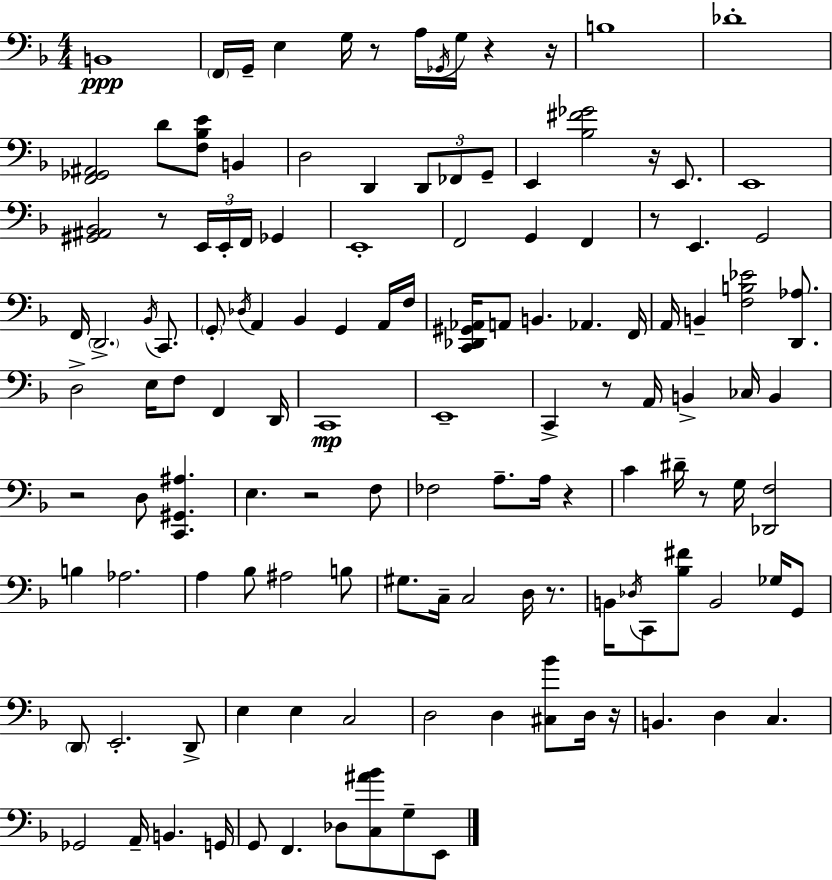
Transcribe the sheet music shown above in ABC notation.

X:1
T:
M:4/4
L:1/8
K:F clef=bass
!ppp!=B,,8 | F,,/2 !tenuto!G,,/2 E,2 G,/2 z A,/2 {/_G,,/2} =G,/2 z2 z/2 | =B,8 | ._D8 |
[F,,_G,,^A,,]4 D [F,B,E] =B,,2 | D,4 D,,2 (3D,, _F,, !tenuto!G,, | E,,2 [B,^F_G]4 z/2 E,,3/2 | E,,8 |
[^G,,^A,,B,,]4 z (3E,,/2 .E,,/2 F,,/2 _G,,2 | .E,,8 | F,,4 G,,2 F,,2 | z E,,3 G,,4 |
F,,/2 !accent!D,,6 {/B,,/2} C,,3/2 | .G,, {/_D,/2} A,,2 B,,2 G,,2 A,,/2 F,/2 | [C,,_D,,^G,,_A,,]/2 =A,, =B,,3 _A,,3 F,,/2 | A,,/2 !tenuto!=B,,2 [F,=B,_E]4 [D,,_A,]3/2 |
!accent!D,4 E,/2 F, F,,2 D,,/2 | !mp!C,,8 | !tenuto!E,,8 | !accent!C,,2 z A,,/2 !accent!=B,,2 _C,/2 =B,,2 |
z4 D, [C,,^G,,^A,]3 | E,3 z4 F, | _F,4 !tenuto!A,3/2 A,/2 z2 | C2 !tenuto!^D/2 z G,/2 [_D,,F,]4 |
=B,2 _A,6 | A,2 B, ^A,4 =B, | ^G,3/2 !tenuto!C,/2 C,4 D,/2 z3/2 | =B,,/2 {/_D,/2} C,, [_B,^F] =B,,4 _G,/2 =G,, |
D,, .E,,6 !accent!D,, | E,2 E,2 C,4 | D,4 D,2 [^C,B] D,/2 z/2 | =B,,3 D,2 C,3 |
_G,,4 !tenuto!A,,/2 =B,,3 =G,,/2 | G,, F,,3 _D, [C,^AB] !tenuto!G, E,, |]